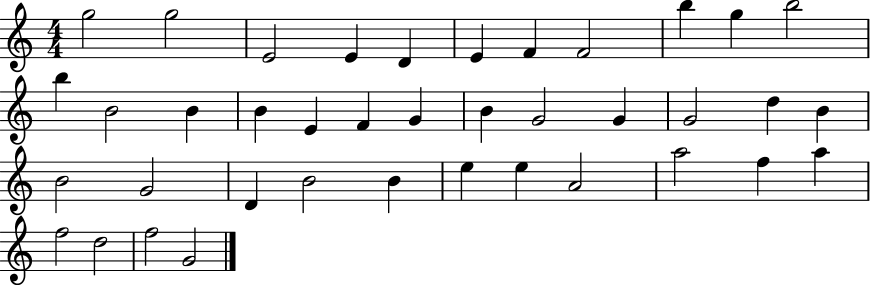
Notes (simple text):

G5/h G5/h E4/h E4/q D4/q E4/q F4/q F4/h B5/q G5/q B5/h B5/q B4/h B4/q B4/q E4/q F4/q G4/q B4/q G4/h G4/q G4/h D5/q B4/q B4/h G4/h D4/q B4/h B4/q E5/q E5/q A4/h A5/h F5/q A5/q F5/h D5/h F5/h G4/h